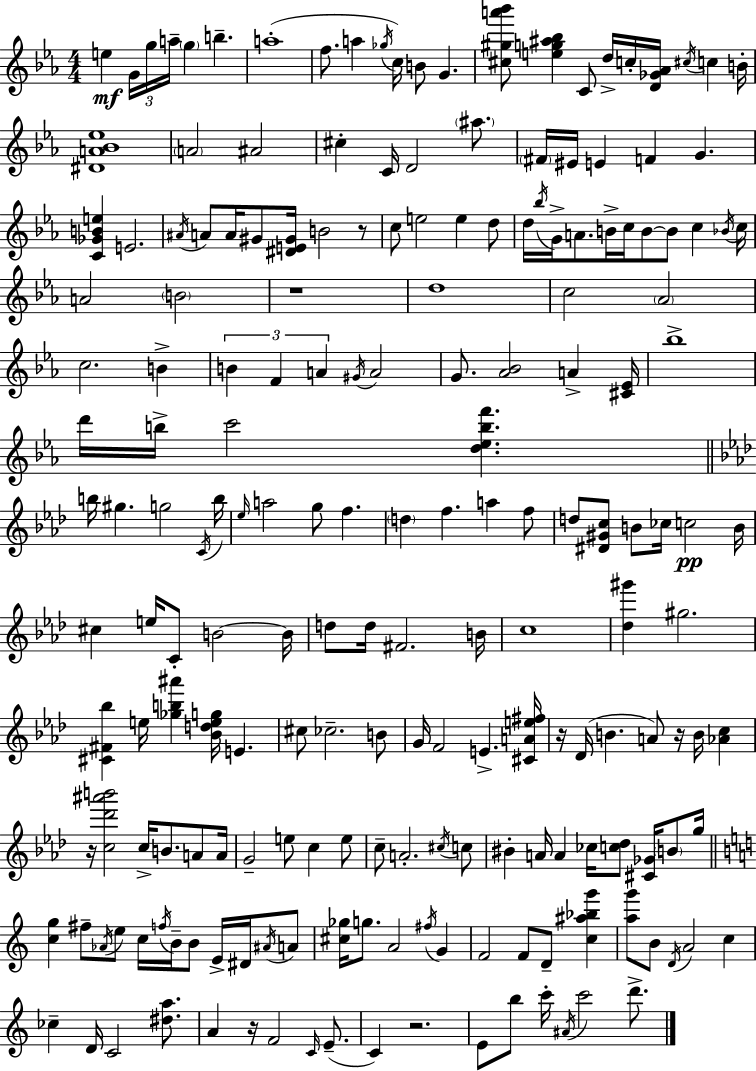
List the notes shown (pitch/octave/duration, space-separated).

E5/q 3(G4/s G5/s A5/s) G5/q B5/q. A5/w F5/e. A5/q {Gb5/s} C5/s B4/e G4/q. [C#5,G#5,A6,Bb6]/e [E5,G5,A#5,Bb5]/q C4/e D5/s C5/s [D4,Gb4,Ab4]/s {C#5/s} C5/q B4/s [D#4,A4,Bb4,Eb5]/w A4/h A#4/h C#5/q C4/s D4/h A#5/e. F#4/s E#4/s E4/q F4/q G4/q. [C4,Gb4,B4,E5]/q E4/h. {A#4/s} A4/e A4/s G#4/e [D#4,E4,G#4]/s B4/h R/e C5/e E5/h E5/q D5/e D5/s {Bb5/s} G4/s A4/e. B4/s C5/s B4/e B4/e C5/q {Bb4/s} C5/s A4/h B4/h R/w D5/w C5/h Ab4/h C5/h. B4/q 3(B4/q F4/q A4/q) {G#4/s} A4/h G4/e. [Ab4,Bb4]/h A4/q [C#4,Eb4]/s Bb5/w D6/s B5/s C6/h [D5,Eb5,B5,F6]/q. B5/s G#5/q. G5/h {C4/s} B5/s {Eb5/s} A5/h G5/e F5/q. D5/q F5/q. A5/q F5/e D5/e [D#4,G#4,C5]/e B4/e Cb5/s C5/h B4/s C#5/q E5/s C4/e B4/h B4/s D5/e D5/s F#4/h. B4/s C5/w [Db5,G#6]/q G#5/h. [C#4,F#4,Bb5]/q E5/s [Gb5,B5,A#6]/q [Bb4,D5,E5,G5]/s E4/q. C#5/e Cb5/h. B4/e G4/s F4/h E4/q. [C#4,A4,E5,F#5]/s R/s Db4/s B4/q. A4/e R/s B4/s [Ab4,C5]/q R/s [C5,Db6,A#6,B6]/h C5/s B4/e. A4/e A4/s G4/h E5/e C5/q E5/e C5/e A4/h. {C#5/s} C5/e B#4/q A4/s A4/q Cb5/s [C5,Db5]/e [C#4,Gb4]/s B4/e G5/s [C5,G5]/q F#5/e {Ab4/s} E5/e C5/s {F5/s} B4/s B4/e E4/s D#4/s {A#4/s} A4/e [C#5,Gb5]/s G5/e. A4/h {F#5/s} G4/q F4/h F4/e D4/e [C5,A#5,Bb5,G6]/q [A5,G6]/e B4/e {D4/s} A4/h C5/q Cb5/q D4/s C4/h [D#5,A5]/e. A4/q R/s F4/h {C4/s} E4/e. C4/q R/h. E4/e B5/e C6/s {A#4/s} C6/h D6/e.